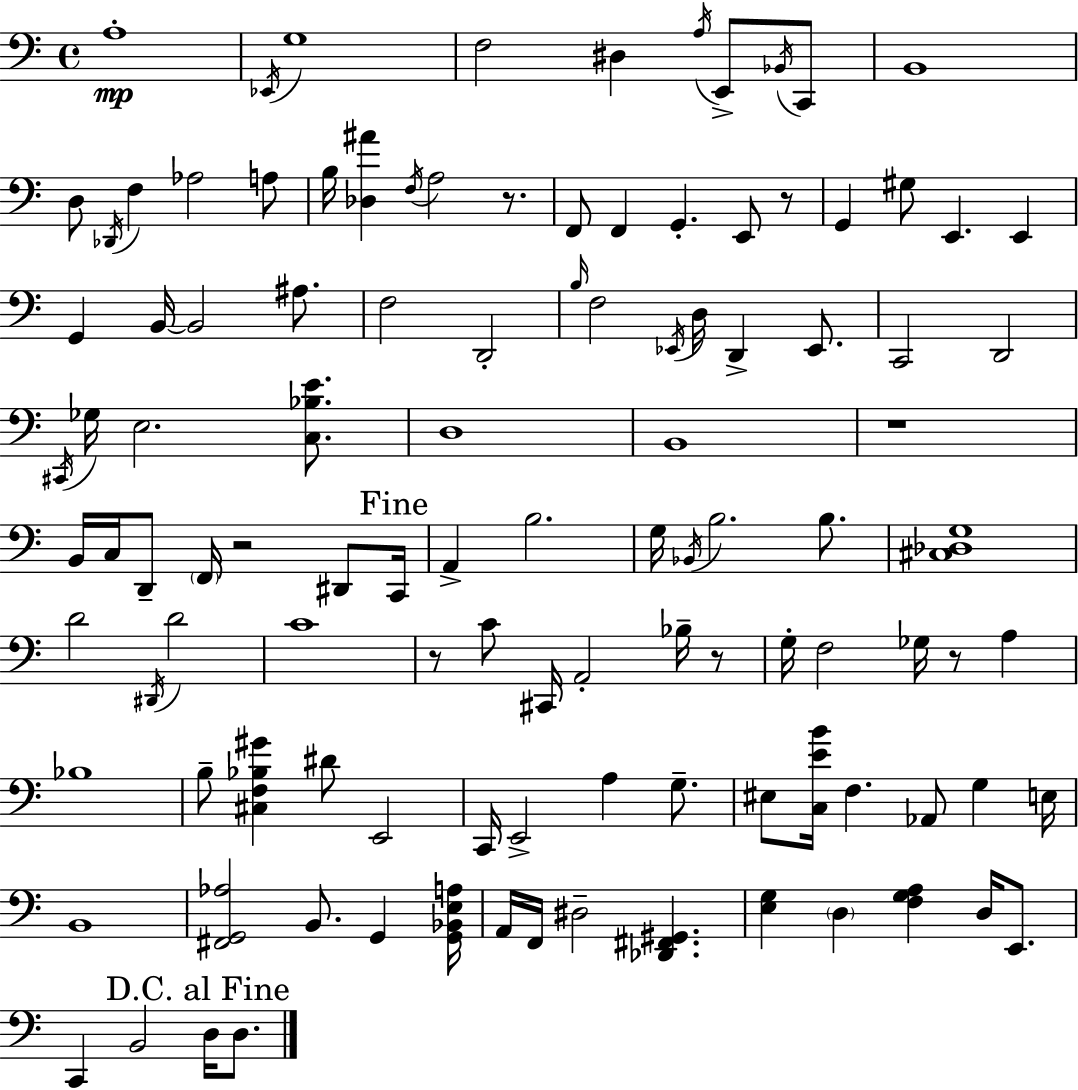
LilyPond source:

{
  \clef bass
  \time 4/4
  \defaultTimeSignature
  \key a \minor
  a1-.\mp | \acciaccatura { ees,16 } g1 | f2 dis4 \acciaccatura { a16 } e,8-> \acciaccatura { bes,16 } c,8 | b,1 | \break d8 \acciaccatura { des,16 } f4 aes2 a8 | b16 <des ais'>4 \acciaccatura { f16 } a2 r8. | f,8 f,4 g,4.-. e,8 r8 | g,4 gis8 e,4. e,4 | \break g,4 b,16~ b,2 ais8. | f2 d,2-. | \grace { b16 } f2 \acciaccatura { ees,16 } d16 d,4-> ees,8. | c,2 d,2 | \break \acciaccatura { cis,16 } ges16 e2. <c bes e'>8. | d1 | b,1 | r1 | \break b,16 c16 d,8-- \parenthesize f,16 r2 dis,8 c,16 | \once \override Score.RehearsalMark.break-visibility = #begin-of-line-invisible \once \override Score.RehearsalMark.self-alignment-X = #RIGHT \mark "Fine" a,4-> b2. | g16 \acciaccatura { bes,16 } b2. b8. | <cis des g>1 | \break d'2 \acciaccatura { dis,16 } d'2 | c'1 | r8 c'8 cis,16 a,2-. bes16-- r8 | g16-. f2 ges16 r8 a4 | \break bes1 | b8-- <cis f bes gis'>4 dis'8 e,2 | c,16 e,2-> a4 g8.-- | eis8 <c e' b'>16 f4. aes,8 g4 e16 | \break b,1 | <fis, g, aes>2 b,8. g,4 <g, bes, e a>16 | a,16 f,16 dis2-- <des, fis, gis,>4. | <e g>4 \parenthesize d4 <f g a>4 d16 e,8. | \break c,4 b,2 d16 d8. | \once \override Score.RehearsalMark.break-visibility = #begin-of-line-invisible \once \override Score.RehearsalMark.self-alignment-X = #RIGHT \mark "D.C. al Fine" \bar "|."
}